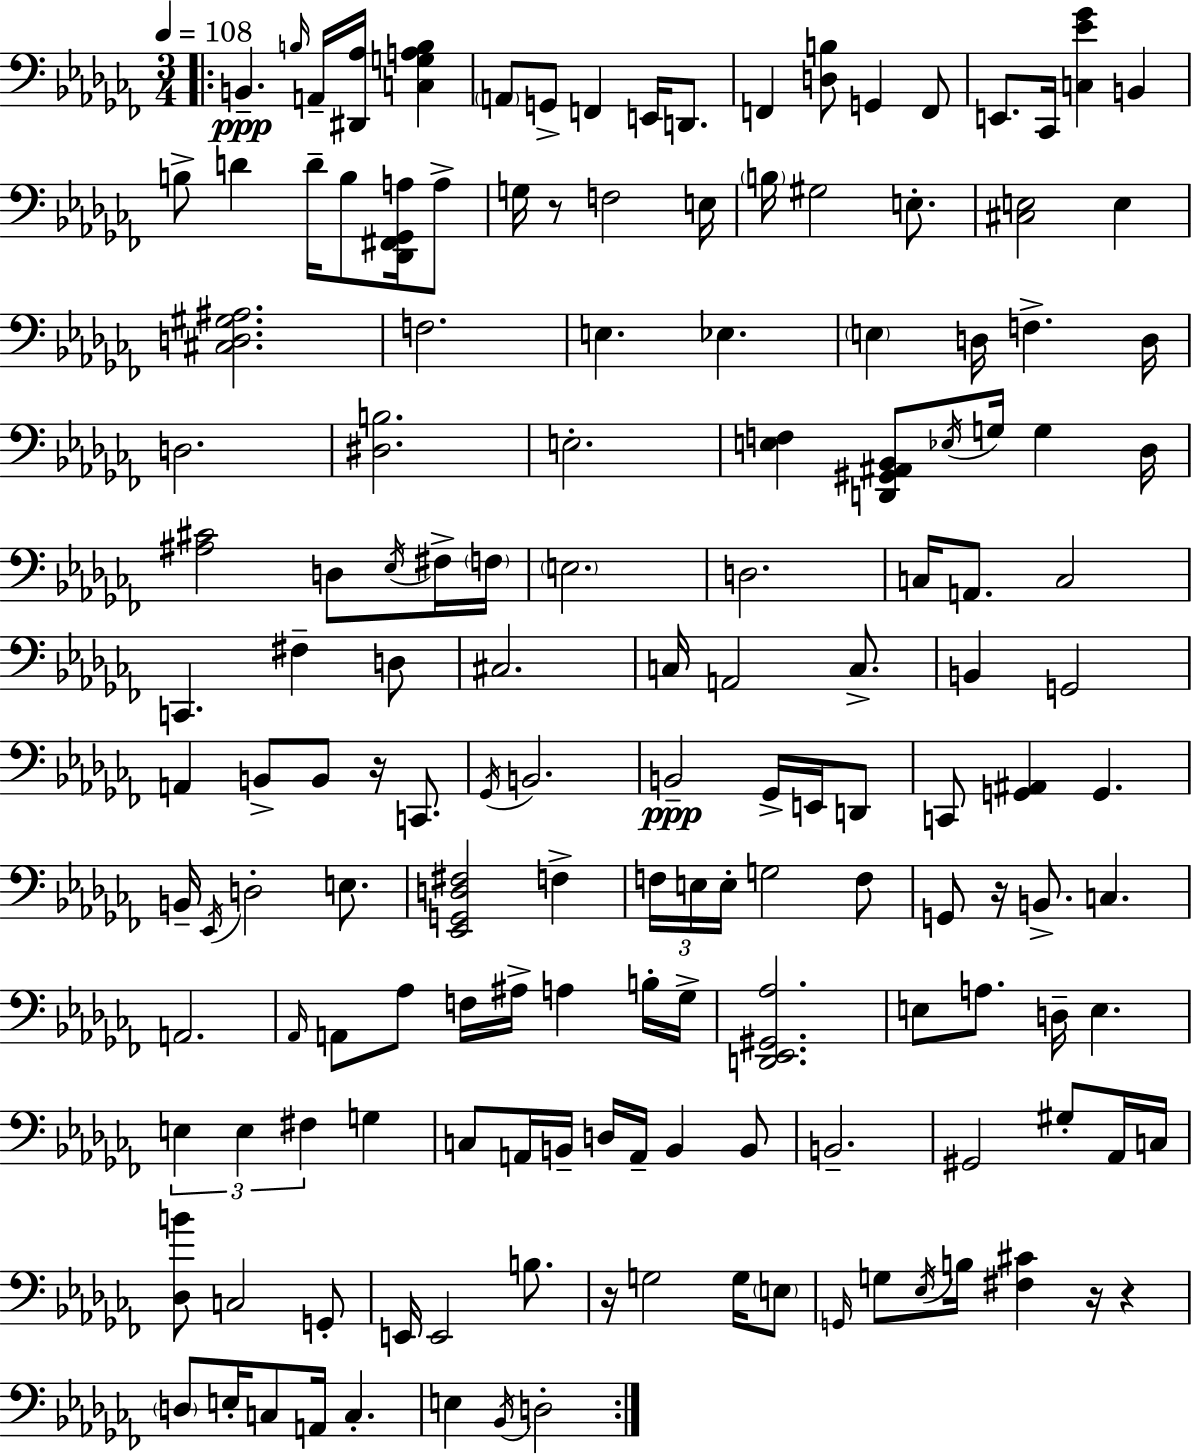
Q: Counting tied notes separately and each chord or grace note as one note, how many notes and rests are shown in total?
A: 153